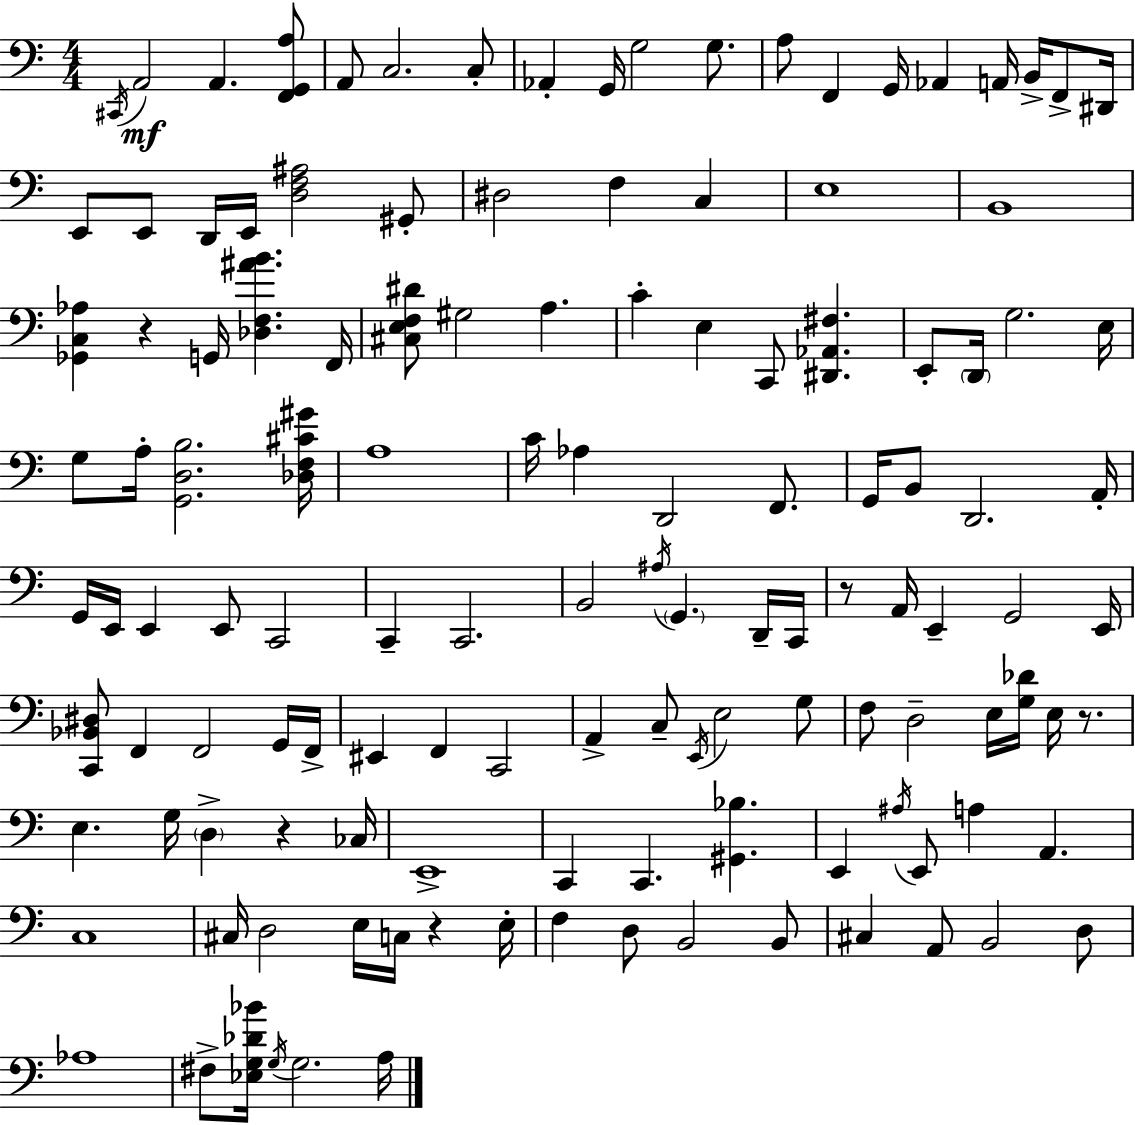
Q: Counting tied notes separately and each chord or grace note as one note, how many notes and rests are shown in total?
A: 130